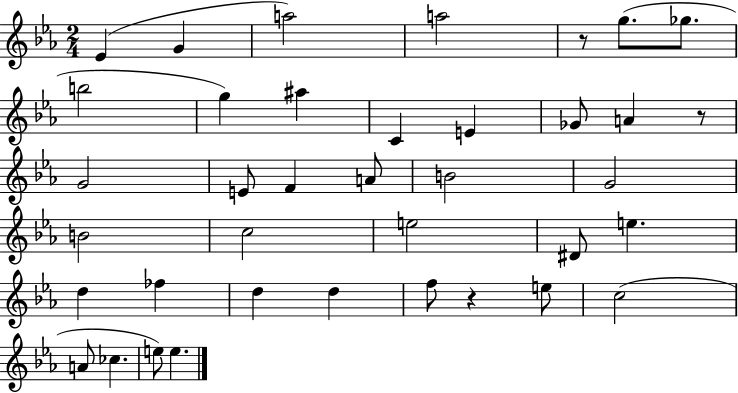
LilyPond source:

{
  \clef treble
  \numericTimeSignature
  \time 2/4
  \key ees \major
  ees'4( g'4 | a''2) | a''2 | r8 g''8.( ges''8. | \break b''2 | g''4) ais''4 | c'4 e'4 | ges'8 a'4 r8 | \break g'2 | e'8 f'4 a'8 | b'2 | g'2 | \break b'2 | c''2 | e''2 | dis'8 e''4. | \break d''4 fes''4 | d''4 d''4 | f''8 r4 e''8 | c''2( | \break a'8 ces''4. | e''8) e''4. | \bar "|."
}